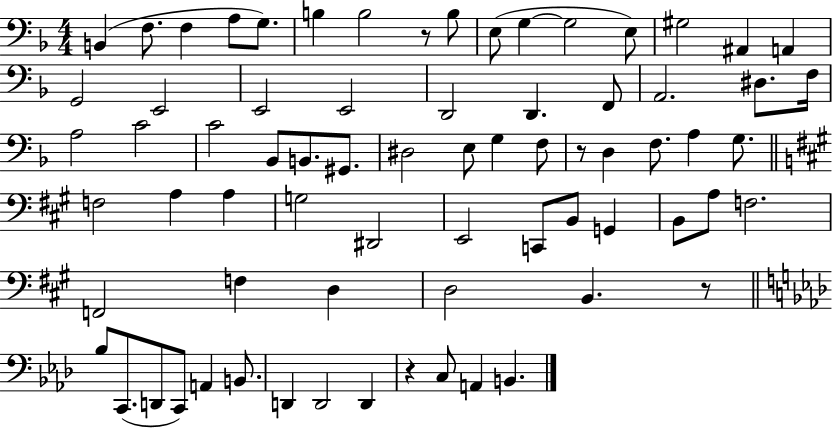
{
  \clef bass
  \numericTimeSignature
  \time 4/4
  \key f \major
  b,4( f8. f4 a8 g8.) | b4 b2 r8 b8 | e8( g4~ g2 e8) | gis2 ais,4 a,4 | \break g,2 e,2 | e,2 e,2 | d,2 d,4. f,8 | a,2. dis8. f16 | \break a2 c'2 | c'2 bes,8 b,8. gis,8. | dis2 e8 g4 f8 | r8 d4 f8. a4 g8. | \break \bar "||" \break \key a \major f2 a4 a4 | g2 dis,2 | e,2 c,8 b,8 g,4 | b,8 a8 f2. | \break f,2 f4 d4 | d2 b,4. r8 | \bar "||" \break \key f \minor bes8 c,8.( d,8 c,8) a,4 b,8. | d,4 d,2 d,4 | r4 c8 a,4 b,4. | \bar "|."
}